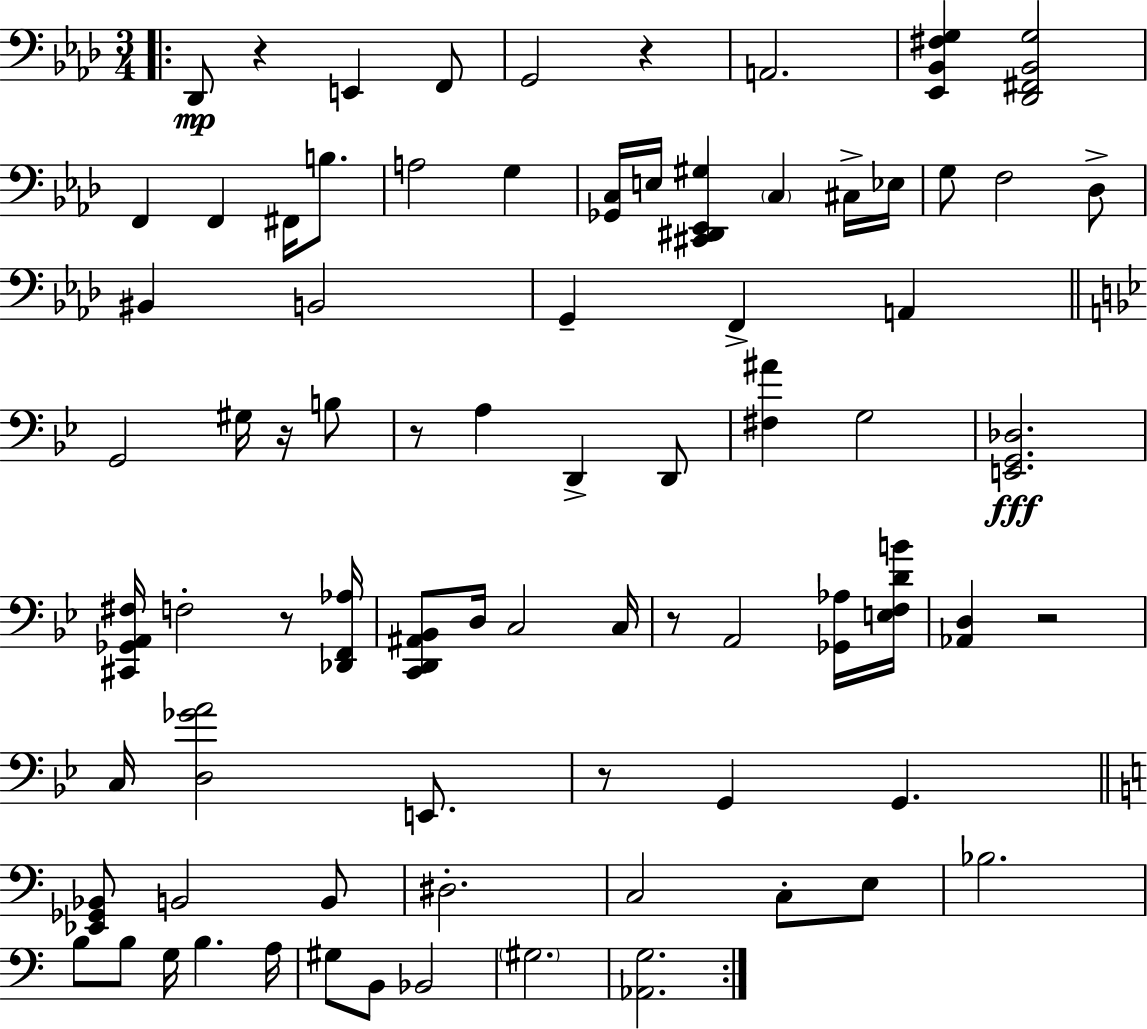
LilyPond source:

{
  \clef bass
  \numericTimeSignature
  \time 3/4
  \key aes \major
  \repeat volta 2 { \bar ".|:" des,8\mp r4 e,4 f,8 | g,2 r4 | a,2. | <ees, bes, fis g>4 <des, fis, bes, g>2 | \break f,4 f,4 fis,16 b8. | a2 g4 | <ges, c>16 e16 <cis, dis, ees, gis>4 \parenthesize c4 cis16-> ees16 | g8 f2 des8-> | \break bis,4 b,2 | g,4-- f,4-> a,4 | \bar "||" \break \key g \minor g,2 gis16 r16 b8 | r8 a4 d,4-> d,8 | <fis ais'>4 g2 | <e, g, des>2.\fff | \break <cis, ges, a, fis>16 f2-. r8 <des, f, aes>16 | <c, d, ais, bes,>8 d16 c2 c16 | r8 a,2 <ges, aes>16 <e f d' b'>16 | <aes, d>4 r2 | \break c16 <d ges' a'>2 e,8. | r8 g,4 g,4. | \bar "||" \break \key c \major <ees, ges, bes,>8 b,2 b,8 | dis2.-. | c2 c8-. e8 | bes2. | \break b8 b8 g16 b4. a16 | gis8 b,8 bes,2 | \parenthesize gis2. | <aes, g>2. | \break }
}